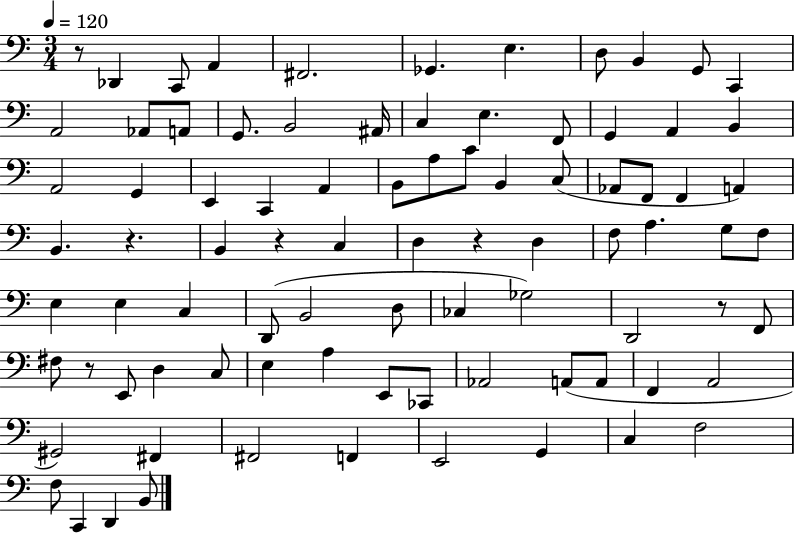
{
  \clef bass
  \numericTimeSignature
  \time 3/4
  \key c \major
  \tempo 4 = 120
  r8 des,4 c,8 a,4 | fis,2. | ges,4. e4. | d8 b,4 g,8 c,4 | \break a,2 aes,8 a,8 | g,8. b,2 ais,16 | c4 e4. f,8 | g,4 a,4 b,4 | \break a,2 g,4 | e,4 c,4 a,4 | b,8 a8 c'8 b,4 c8( | aes,8 f,8 f,4 a,4) | \break b,4. r4. | b,4 r4 c4 | d4 r4 d4 | f8 a4. g8 f8 | \break e4 e4 c4 | d,8( b,2 d8 | ces4 ges2) | d,2 r8 f,8 | \break fis8 r8 e,8 d4 c8 | e4 a4 e,8 ces,8 | aes,2 a,8( a,8 | f,4 a,2 | \break gis,2) fis,4 | fis,2 f,4 | e,2 g,4 | c4 f2 | \break f8 c,4 d,4 b,8 | \bar "|."
}